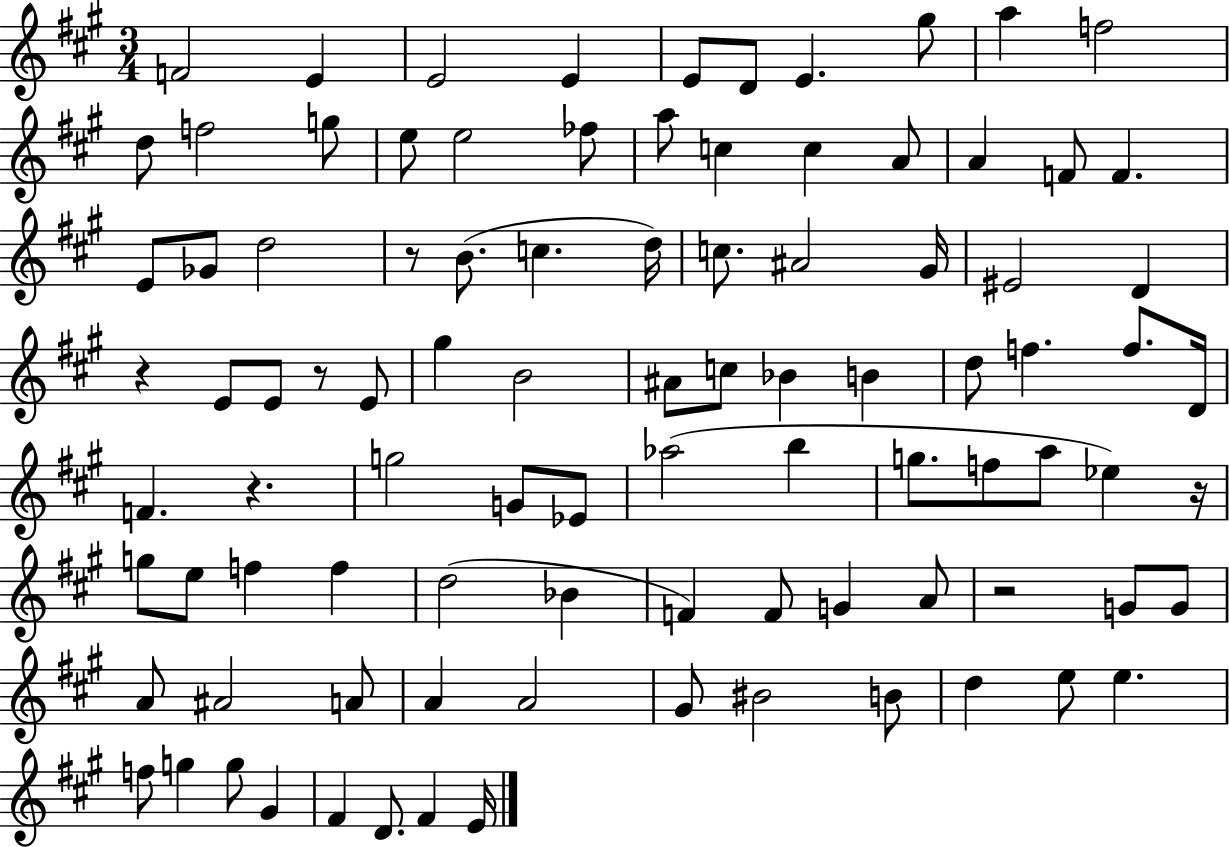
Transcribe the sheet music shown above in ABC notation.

X:1
T:
M:3/4
L:1/8
K:A
=F4 E2 | E4 E2 | E D E3 g | a2 =f4 |
d =f4 =g | e e4 _f | a =c2 =c2 A | A2 =F =F3 |
E _G d4 | z (B3/2 =c3 d/2) | =c3/2 ^A4 G/2 | ^E4 D2 |
z2 E E z E | g2 B4 | ^A =c _B2 =B2 | d =f3 =f3/2 D/2 |
=F3 z3 | =g4 =G _E | (_a4 b2 | =g3/2 =f a _e2) z/2 |
=g e =f2 =f2 | (d4 _B2 | =F2) =F =G2 A | z4 =G =G |
A ^A4 =A | A2 A4 | G ^B4 =B | d2 e e3 |
=f =g2 =g ^G2 | F2 D3/2 F2 E/2 |]